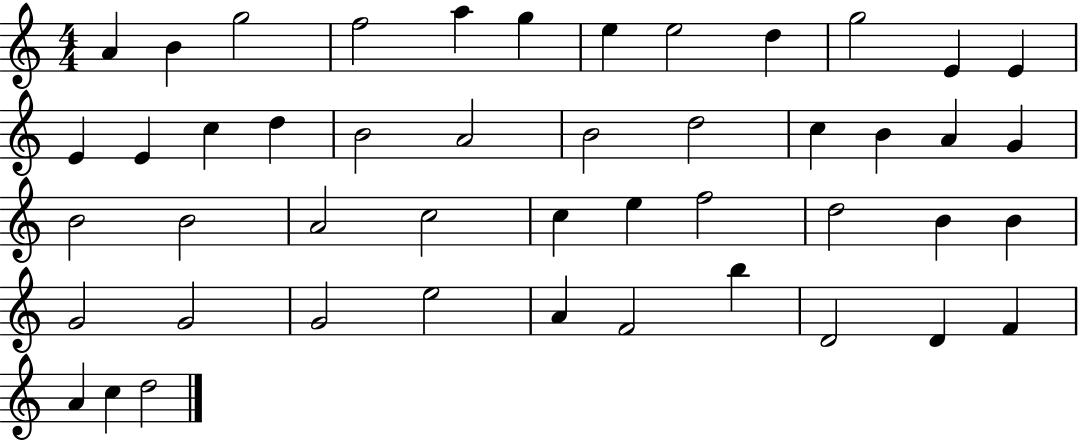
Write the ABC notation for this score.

X:1
T:
M:4/4
L:1/8
K:C
A2 B2 g4 | f4 a2 g2 | e2 e4 d2 | g4 E2 E2 |
E2 E2 c2 d2 | B4 A4 | B4 d4 | c2 B2 A2 G2 |
B4 B4 | A4 c4 | c2 e2 f4 | d4 B2 B2 |
G4 G4 | G4 e4 | A2 F4 b2 | D4 D2 F2 |
A2 c2 d4 |]